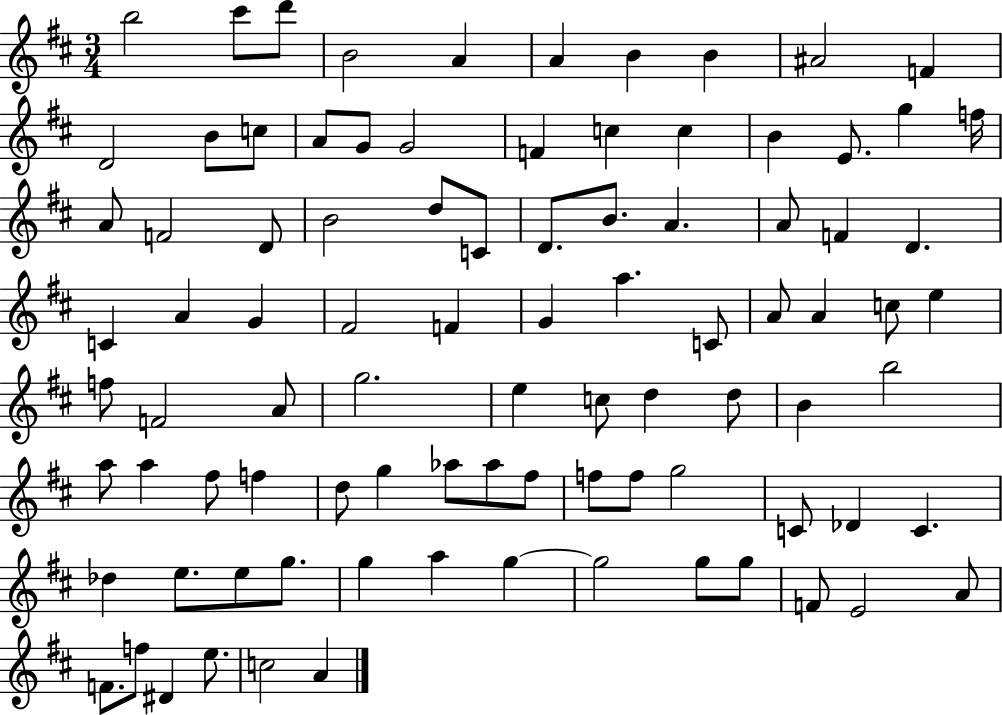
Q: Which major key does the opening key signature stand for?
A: D major